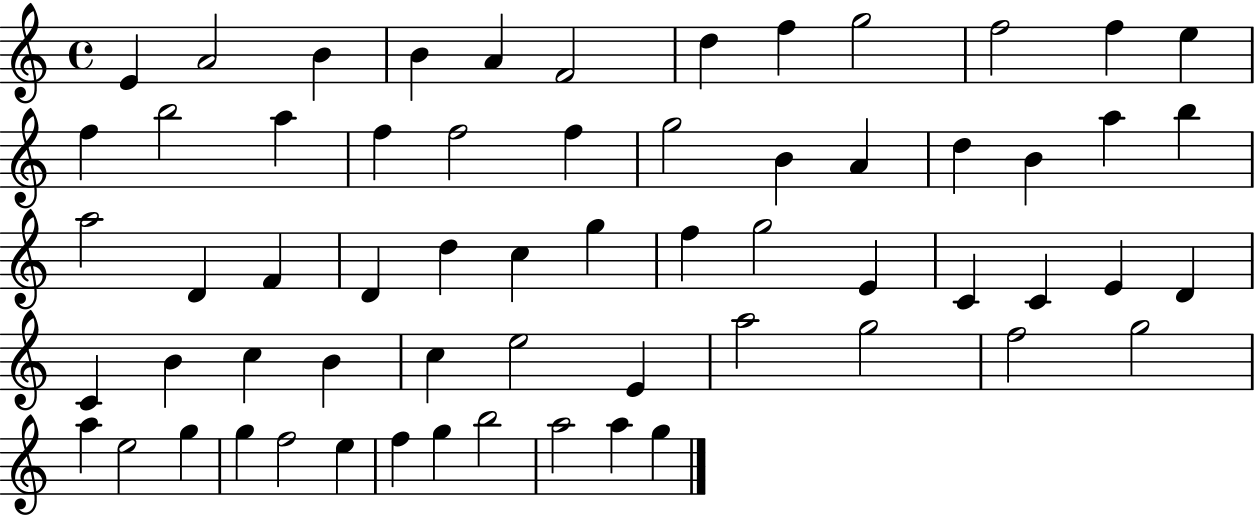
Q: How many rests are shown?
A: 0